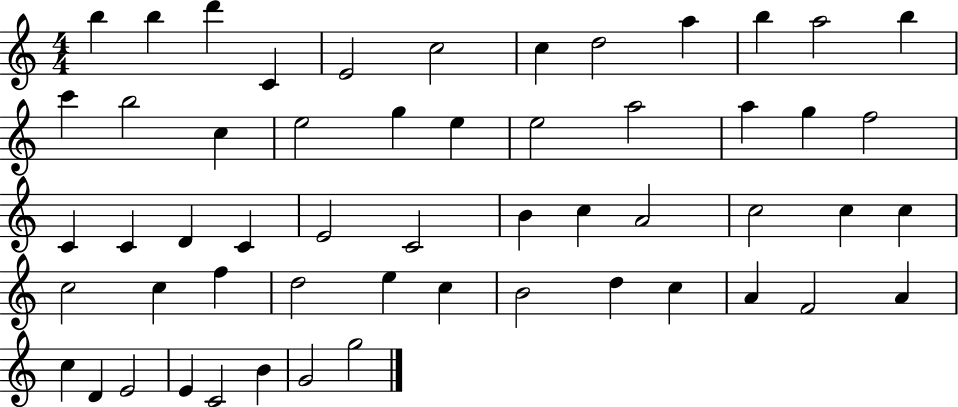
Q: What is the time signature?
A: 4/4